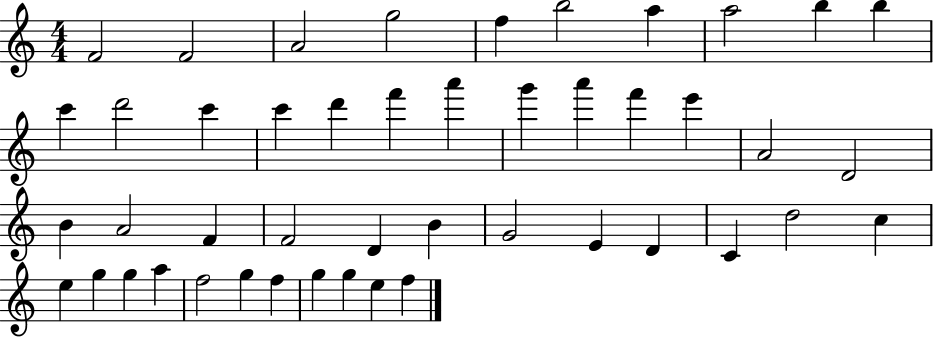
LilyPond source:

{
  \clef treble
  \numericTimeSignature
  \time 4/4
  \key c \major
  f'2 f'2 | a'2 g''2 | f''4 b''2 a''4 | a''2 b''4 b''4 | \break c'''4 d'''2 c'''4 | c'''4 d'''4 f'''4 a'''4 | g'''4 a'''4 f'''4 e'''4 | a'2 d'2 | \break b'4 a'2 f'4 | f'2 d'4 b'4 | g'2 e'4 d'4 | c'4 d''2 c''4 | \break e''4 g''4 g''4 a''4 | f''2 g''4 f''4 | g''4 g''4 e''4 f''4 | \bar "|."
}